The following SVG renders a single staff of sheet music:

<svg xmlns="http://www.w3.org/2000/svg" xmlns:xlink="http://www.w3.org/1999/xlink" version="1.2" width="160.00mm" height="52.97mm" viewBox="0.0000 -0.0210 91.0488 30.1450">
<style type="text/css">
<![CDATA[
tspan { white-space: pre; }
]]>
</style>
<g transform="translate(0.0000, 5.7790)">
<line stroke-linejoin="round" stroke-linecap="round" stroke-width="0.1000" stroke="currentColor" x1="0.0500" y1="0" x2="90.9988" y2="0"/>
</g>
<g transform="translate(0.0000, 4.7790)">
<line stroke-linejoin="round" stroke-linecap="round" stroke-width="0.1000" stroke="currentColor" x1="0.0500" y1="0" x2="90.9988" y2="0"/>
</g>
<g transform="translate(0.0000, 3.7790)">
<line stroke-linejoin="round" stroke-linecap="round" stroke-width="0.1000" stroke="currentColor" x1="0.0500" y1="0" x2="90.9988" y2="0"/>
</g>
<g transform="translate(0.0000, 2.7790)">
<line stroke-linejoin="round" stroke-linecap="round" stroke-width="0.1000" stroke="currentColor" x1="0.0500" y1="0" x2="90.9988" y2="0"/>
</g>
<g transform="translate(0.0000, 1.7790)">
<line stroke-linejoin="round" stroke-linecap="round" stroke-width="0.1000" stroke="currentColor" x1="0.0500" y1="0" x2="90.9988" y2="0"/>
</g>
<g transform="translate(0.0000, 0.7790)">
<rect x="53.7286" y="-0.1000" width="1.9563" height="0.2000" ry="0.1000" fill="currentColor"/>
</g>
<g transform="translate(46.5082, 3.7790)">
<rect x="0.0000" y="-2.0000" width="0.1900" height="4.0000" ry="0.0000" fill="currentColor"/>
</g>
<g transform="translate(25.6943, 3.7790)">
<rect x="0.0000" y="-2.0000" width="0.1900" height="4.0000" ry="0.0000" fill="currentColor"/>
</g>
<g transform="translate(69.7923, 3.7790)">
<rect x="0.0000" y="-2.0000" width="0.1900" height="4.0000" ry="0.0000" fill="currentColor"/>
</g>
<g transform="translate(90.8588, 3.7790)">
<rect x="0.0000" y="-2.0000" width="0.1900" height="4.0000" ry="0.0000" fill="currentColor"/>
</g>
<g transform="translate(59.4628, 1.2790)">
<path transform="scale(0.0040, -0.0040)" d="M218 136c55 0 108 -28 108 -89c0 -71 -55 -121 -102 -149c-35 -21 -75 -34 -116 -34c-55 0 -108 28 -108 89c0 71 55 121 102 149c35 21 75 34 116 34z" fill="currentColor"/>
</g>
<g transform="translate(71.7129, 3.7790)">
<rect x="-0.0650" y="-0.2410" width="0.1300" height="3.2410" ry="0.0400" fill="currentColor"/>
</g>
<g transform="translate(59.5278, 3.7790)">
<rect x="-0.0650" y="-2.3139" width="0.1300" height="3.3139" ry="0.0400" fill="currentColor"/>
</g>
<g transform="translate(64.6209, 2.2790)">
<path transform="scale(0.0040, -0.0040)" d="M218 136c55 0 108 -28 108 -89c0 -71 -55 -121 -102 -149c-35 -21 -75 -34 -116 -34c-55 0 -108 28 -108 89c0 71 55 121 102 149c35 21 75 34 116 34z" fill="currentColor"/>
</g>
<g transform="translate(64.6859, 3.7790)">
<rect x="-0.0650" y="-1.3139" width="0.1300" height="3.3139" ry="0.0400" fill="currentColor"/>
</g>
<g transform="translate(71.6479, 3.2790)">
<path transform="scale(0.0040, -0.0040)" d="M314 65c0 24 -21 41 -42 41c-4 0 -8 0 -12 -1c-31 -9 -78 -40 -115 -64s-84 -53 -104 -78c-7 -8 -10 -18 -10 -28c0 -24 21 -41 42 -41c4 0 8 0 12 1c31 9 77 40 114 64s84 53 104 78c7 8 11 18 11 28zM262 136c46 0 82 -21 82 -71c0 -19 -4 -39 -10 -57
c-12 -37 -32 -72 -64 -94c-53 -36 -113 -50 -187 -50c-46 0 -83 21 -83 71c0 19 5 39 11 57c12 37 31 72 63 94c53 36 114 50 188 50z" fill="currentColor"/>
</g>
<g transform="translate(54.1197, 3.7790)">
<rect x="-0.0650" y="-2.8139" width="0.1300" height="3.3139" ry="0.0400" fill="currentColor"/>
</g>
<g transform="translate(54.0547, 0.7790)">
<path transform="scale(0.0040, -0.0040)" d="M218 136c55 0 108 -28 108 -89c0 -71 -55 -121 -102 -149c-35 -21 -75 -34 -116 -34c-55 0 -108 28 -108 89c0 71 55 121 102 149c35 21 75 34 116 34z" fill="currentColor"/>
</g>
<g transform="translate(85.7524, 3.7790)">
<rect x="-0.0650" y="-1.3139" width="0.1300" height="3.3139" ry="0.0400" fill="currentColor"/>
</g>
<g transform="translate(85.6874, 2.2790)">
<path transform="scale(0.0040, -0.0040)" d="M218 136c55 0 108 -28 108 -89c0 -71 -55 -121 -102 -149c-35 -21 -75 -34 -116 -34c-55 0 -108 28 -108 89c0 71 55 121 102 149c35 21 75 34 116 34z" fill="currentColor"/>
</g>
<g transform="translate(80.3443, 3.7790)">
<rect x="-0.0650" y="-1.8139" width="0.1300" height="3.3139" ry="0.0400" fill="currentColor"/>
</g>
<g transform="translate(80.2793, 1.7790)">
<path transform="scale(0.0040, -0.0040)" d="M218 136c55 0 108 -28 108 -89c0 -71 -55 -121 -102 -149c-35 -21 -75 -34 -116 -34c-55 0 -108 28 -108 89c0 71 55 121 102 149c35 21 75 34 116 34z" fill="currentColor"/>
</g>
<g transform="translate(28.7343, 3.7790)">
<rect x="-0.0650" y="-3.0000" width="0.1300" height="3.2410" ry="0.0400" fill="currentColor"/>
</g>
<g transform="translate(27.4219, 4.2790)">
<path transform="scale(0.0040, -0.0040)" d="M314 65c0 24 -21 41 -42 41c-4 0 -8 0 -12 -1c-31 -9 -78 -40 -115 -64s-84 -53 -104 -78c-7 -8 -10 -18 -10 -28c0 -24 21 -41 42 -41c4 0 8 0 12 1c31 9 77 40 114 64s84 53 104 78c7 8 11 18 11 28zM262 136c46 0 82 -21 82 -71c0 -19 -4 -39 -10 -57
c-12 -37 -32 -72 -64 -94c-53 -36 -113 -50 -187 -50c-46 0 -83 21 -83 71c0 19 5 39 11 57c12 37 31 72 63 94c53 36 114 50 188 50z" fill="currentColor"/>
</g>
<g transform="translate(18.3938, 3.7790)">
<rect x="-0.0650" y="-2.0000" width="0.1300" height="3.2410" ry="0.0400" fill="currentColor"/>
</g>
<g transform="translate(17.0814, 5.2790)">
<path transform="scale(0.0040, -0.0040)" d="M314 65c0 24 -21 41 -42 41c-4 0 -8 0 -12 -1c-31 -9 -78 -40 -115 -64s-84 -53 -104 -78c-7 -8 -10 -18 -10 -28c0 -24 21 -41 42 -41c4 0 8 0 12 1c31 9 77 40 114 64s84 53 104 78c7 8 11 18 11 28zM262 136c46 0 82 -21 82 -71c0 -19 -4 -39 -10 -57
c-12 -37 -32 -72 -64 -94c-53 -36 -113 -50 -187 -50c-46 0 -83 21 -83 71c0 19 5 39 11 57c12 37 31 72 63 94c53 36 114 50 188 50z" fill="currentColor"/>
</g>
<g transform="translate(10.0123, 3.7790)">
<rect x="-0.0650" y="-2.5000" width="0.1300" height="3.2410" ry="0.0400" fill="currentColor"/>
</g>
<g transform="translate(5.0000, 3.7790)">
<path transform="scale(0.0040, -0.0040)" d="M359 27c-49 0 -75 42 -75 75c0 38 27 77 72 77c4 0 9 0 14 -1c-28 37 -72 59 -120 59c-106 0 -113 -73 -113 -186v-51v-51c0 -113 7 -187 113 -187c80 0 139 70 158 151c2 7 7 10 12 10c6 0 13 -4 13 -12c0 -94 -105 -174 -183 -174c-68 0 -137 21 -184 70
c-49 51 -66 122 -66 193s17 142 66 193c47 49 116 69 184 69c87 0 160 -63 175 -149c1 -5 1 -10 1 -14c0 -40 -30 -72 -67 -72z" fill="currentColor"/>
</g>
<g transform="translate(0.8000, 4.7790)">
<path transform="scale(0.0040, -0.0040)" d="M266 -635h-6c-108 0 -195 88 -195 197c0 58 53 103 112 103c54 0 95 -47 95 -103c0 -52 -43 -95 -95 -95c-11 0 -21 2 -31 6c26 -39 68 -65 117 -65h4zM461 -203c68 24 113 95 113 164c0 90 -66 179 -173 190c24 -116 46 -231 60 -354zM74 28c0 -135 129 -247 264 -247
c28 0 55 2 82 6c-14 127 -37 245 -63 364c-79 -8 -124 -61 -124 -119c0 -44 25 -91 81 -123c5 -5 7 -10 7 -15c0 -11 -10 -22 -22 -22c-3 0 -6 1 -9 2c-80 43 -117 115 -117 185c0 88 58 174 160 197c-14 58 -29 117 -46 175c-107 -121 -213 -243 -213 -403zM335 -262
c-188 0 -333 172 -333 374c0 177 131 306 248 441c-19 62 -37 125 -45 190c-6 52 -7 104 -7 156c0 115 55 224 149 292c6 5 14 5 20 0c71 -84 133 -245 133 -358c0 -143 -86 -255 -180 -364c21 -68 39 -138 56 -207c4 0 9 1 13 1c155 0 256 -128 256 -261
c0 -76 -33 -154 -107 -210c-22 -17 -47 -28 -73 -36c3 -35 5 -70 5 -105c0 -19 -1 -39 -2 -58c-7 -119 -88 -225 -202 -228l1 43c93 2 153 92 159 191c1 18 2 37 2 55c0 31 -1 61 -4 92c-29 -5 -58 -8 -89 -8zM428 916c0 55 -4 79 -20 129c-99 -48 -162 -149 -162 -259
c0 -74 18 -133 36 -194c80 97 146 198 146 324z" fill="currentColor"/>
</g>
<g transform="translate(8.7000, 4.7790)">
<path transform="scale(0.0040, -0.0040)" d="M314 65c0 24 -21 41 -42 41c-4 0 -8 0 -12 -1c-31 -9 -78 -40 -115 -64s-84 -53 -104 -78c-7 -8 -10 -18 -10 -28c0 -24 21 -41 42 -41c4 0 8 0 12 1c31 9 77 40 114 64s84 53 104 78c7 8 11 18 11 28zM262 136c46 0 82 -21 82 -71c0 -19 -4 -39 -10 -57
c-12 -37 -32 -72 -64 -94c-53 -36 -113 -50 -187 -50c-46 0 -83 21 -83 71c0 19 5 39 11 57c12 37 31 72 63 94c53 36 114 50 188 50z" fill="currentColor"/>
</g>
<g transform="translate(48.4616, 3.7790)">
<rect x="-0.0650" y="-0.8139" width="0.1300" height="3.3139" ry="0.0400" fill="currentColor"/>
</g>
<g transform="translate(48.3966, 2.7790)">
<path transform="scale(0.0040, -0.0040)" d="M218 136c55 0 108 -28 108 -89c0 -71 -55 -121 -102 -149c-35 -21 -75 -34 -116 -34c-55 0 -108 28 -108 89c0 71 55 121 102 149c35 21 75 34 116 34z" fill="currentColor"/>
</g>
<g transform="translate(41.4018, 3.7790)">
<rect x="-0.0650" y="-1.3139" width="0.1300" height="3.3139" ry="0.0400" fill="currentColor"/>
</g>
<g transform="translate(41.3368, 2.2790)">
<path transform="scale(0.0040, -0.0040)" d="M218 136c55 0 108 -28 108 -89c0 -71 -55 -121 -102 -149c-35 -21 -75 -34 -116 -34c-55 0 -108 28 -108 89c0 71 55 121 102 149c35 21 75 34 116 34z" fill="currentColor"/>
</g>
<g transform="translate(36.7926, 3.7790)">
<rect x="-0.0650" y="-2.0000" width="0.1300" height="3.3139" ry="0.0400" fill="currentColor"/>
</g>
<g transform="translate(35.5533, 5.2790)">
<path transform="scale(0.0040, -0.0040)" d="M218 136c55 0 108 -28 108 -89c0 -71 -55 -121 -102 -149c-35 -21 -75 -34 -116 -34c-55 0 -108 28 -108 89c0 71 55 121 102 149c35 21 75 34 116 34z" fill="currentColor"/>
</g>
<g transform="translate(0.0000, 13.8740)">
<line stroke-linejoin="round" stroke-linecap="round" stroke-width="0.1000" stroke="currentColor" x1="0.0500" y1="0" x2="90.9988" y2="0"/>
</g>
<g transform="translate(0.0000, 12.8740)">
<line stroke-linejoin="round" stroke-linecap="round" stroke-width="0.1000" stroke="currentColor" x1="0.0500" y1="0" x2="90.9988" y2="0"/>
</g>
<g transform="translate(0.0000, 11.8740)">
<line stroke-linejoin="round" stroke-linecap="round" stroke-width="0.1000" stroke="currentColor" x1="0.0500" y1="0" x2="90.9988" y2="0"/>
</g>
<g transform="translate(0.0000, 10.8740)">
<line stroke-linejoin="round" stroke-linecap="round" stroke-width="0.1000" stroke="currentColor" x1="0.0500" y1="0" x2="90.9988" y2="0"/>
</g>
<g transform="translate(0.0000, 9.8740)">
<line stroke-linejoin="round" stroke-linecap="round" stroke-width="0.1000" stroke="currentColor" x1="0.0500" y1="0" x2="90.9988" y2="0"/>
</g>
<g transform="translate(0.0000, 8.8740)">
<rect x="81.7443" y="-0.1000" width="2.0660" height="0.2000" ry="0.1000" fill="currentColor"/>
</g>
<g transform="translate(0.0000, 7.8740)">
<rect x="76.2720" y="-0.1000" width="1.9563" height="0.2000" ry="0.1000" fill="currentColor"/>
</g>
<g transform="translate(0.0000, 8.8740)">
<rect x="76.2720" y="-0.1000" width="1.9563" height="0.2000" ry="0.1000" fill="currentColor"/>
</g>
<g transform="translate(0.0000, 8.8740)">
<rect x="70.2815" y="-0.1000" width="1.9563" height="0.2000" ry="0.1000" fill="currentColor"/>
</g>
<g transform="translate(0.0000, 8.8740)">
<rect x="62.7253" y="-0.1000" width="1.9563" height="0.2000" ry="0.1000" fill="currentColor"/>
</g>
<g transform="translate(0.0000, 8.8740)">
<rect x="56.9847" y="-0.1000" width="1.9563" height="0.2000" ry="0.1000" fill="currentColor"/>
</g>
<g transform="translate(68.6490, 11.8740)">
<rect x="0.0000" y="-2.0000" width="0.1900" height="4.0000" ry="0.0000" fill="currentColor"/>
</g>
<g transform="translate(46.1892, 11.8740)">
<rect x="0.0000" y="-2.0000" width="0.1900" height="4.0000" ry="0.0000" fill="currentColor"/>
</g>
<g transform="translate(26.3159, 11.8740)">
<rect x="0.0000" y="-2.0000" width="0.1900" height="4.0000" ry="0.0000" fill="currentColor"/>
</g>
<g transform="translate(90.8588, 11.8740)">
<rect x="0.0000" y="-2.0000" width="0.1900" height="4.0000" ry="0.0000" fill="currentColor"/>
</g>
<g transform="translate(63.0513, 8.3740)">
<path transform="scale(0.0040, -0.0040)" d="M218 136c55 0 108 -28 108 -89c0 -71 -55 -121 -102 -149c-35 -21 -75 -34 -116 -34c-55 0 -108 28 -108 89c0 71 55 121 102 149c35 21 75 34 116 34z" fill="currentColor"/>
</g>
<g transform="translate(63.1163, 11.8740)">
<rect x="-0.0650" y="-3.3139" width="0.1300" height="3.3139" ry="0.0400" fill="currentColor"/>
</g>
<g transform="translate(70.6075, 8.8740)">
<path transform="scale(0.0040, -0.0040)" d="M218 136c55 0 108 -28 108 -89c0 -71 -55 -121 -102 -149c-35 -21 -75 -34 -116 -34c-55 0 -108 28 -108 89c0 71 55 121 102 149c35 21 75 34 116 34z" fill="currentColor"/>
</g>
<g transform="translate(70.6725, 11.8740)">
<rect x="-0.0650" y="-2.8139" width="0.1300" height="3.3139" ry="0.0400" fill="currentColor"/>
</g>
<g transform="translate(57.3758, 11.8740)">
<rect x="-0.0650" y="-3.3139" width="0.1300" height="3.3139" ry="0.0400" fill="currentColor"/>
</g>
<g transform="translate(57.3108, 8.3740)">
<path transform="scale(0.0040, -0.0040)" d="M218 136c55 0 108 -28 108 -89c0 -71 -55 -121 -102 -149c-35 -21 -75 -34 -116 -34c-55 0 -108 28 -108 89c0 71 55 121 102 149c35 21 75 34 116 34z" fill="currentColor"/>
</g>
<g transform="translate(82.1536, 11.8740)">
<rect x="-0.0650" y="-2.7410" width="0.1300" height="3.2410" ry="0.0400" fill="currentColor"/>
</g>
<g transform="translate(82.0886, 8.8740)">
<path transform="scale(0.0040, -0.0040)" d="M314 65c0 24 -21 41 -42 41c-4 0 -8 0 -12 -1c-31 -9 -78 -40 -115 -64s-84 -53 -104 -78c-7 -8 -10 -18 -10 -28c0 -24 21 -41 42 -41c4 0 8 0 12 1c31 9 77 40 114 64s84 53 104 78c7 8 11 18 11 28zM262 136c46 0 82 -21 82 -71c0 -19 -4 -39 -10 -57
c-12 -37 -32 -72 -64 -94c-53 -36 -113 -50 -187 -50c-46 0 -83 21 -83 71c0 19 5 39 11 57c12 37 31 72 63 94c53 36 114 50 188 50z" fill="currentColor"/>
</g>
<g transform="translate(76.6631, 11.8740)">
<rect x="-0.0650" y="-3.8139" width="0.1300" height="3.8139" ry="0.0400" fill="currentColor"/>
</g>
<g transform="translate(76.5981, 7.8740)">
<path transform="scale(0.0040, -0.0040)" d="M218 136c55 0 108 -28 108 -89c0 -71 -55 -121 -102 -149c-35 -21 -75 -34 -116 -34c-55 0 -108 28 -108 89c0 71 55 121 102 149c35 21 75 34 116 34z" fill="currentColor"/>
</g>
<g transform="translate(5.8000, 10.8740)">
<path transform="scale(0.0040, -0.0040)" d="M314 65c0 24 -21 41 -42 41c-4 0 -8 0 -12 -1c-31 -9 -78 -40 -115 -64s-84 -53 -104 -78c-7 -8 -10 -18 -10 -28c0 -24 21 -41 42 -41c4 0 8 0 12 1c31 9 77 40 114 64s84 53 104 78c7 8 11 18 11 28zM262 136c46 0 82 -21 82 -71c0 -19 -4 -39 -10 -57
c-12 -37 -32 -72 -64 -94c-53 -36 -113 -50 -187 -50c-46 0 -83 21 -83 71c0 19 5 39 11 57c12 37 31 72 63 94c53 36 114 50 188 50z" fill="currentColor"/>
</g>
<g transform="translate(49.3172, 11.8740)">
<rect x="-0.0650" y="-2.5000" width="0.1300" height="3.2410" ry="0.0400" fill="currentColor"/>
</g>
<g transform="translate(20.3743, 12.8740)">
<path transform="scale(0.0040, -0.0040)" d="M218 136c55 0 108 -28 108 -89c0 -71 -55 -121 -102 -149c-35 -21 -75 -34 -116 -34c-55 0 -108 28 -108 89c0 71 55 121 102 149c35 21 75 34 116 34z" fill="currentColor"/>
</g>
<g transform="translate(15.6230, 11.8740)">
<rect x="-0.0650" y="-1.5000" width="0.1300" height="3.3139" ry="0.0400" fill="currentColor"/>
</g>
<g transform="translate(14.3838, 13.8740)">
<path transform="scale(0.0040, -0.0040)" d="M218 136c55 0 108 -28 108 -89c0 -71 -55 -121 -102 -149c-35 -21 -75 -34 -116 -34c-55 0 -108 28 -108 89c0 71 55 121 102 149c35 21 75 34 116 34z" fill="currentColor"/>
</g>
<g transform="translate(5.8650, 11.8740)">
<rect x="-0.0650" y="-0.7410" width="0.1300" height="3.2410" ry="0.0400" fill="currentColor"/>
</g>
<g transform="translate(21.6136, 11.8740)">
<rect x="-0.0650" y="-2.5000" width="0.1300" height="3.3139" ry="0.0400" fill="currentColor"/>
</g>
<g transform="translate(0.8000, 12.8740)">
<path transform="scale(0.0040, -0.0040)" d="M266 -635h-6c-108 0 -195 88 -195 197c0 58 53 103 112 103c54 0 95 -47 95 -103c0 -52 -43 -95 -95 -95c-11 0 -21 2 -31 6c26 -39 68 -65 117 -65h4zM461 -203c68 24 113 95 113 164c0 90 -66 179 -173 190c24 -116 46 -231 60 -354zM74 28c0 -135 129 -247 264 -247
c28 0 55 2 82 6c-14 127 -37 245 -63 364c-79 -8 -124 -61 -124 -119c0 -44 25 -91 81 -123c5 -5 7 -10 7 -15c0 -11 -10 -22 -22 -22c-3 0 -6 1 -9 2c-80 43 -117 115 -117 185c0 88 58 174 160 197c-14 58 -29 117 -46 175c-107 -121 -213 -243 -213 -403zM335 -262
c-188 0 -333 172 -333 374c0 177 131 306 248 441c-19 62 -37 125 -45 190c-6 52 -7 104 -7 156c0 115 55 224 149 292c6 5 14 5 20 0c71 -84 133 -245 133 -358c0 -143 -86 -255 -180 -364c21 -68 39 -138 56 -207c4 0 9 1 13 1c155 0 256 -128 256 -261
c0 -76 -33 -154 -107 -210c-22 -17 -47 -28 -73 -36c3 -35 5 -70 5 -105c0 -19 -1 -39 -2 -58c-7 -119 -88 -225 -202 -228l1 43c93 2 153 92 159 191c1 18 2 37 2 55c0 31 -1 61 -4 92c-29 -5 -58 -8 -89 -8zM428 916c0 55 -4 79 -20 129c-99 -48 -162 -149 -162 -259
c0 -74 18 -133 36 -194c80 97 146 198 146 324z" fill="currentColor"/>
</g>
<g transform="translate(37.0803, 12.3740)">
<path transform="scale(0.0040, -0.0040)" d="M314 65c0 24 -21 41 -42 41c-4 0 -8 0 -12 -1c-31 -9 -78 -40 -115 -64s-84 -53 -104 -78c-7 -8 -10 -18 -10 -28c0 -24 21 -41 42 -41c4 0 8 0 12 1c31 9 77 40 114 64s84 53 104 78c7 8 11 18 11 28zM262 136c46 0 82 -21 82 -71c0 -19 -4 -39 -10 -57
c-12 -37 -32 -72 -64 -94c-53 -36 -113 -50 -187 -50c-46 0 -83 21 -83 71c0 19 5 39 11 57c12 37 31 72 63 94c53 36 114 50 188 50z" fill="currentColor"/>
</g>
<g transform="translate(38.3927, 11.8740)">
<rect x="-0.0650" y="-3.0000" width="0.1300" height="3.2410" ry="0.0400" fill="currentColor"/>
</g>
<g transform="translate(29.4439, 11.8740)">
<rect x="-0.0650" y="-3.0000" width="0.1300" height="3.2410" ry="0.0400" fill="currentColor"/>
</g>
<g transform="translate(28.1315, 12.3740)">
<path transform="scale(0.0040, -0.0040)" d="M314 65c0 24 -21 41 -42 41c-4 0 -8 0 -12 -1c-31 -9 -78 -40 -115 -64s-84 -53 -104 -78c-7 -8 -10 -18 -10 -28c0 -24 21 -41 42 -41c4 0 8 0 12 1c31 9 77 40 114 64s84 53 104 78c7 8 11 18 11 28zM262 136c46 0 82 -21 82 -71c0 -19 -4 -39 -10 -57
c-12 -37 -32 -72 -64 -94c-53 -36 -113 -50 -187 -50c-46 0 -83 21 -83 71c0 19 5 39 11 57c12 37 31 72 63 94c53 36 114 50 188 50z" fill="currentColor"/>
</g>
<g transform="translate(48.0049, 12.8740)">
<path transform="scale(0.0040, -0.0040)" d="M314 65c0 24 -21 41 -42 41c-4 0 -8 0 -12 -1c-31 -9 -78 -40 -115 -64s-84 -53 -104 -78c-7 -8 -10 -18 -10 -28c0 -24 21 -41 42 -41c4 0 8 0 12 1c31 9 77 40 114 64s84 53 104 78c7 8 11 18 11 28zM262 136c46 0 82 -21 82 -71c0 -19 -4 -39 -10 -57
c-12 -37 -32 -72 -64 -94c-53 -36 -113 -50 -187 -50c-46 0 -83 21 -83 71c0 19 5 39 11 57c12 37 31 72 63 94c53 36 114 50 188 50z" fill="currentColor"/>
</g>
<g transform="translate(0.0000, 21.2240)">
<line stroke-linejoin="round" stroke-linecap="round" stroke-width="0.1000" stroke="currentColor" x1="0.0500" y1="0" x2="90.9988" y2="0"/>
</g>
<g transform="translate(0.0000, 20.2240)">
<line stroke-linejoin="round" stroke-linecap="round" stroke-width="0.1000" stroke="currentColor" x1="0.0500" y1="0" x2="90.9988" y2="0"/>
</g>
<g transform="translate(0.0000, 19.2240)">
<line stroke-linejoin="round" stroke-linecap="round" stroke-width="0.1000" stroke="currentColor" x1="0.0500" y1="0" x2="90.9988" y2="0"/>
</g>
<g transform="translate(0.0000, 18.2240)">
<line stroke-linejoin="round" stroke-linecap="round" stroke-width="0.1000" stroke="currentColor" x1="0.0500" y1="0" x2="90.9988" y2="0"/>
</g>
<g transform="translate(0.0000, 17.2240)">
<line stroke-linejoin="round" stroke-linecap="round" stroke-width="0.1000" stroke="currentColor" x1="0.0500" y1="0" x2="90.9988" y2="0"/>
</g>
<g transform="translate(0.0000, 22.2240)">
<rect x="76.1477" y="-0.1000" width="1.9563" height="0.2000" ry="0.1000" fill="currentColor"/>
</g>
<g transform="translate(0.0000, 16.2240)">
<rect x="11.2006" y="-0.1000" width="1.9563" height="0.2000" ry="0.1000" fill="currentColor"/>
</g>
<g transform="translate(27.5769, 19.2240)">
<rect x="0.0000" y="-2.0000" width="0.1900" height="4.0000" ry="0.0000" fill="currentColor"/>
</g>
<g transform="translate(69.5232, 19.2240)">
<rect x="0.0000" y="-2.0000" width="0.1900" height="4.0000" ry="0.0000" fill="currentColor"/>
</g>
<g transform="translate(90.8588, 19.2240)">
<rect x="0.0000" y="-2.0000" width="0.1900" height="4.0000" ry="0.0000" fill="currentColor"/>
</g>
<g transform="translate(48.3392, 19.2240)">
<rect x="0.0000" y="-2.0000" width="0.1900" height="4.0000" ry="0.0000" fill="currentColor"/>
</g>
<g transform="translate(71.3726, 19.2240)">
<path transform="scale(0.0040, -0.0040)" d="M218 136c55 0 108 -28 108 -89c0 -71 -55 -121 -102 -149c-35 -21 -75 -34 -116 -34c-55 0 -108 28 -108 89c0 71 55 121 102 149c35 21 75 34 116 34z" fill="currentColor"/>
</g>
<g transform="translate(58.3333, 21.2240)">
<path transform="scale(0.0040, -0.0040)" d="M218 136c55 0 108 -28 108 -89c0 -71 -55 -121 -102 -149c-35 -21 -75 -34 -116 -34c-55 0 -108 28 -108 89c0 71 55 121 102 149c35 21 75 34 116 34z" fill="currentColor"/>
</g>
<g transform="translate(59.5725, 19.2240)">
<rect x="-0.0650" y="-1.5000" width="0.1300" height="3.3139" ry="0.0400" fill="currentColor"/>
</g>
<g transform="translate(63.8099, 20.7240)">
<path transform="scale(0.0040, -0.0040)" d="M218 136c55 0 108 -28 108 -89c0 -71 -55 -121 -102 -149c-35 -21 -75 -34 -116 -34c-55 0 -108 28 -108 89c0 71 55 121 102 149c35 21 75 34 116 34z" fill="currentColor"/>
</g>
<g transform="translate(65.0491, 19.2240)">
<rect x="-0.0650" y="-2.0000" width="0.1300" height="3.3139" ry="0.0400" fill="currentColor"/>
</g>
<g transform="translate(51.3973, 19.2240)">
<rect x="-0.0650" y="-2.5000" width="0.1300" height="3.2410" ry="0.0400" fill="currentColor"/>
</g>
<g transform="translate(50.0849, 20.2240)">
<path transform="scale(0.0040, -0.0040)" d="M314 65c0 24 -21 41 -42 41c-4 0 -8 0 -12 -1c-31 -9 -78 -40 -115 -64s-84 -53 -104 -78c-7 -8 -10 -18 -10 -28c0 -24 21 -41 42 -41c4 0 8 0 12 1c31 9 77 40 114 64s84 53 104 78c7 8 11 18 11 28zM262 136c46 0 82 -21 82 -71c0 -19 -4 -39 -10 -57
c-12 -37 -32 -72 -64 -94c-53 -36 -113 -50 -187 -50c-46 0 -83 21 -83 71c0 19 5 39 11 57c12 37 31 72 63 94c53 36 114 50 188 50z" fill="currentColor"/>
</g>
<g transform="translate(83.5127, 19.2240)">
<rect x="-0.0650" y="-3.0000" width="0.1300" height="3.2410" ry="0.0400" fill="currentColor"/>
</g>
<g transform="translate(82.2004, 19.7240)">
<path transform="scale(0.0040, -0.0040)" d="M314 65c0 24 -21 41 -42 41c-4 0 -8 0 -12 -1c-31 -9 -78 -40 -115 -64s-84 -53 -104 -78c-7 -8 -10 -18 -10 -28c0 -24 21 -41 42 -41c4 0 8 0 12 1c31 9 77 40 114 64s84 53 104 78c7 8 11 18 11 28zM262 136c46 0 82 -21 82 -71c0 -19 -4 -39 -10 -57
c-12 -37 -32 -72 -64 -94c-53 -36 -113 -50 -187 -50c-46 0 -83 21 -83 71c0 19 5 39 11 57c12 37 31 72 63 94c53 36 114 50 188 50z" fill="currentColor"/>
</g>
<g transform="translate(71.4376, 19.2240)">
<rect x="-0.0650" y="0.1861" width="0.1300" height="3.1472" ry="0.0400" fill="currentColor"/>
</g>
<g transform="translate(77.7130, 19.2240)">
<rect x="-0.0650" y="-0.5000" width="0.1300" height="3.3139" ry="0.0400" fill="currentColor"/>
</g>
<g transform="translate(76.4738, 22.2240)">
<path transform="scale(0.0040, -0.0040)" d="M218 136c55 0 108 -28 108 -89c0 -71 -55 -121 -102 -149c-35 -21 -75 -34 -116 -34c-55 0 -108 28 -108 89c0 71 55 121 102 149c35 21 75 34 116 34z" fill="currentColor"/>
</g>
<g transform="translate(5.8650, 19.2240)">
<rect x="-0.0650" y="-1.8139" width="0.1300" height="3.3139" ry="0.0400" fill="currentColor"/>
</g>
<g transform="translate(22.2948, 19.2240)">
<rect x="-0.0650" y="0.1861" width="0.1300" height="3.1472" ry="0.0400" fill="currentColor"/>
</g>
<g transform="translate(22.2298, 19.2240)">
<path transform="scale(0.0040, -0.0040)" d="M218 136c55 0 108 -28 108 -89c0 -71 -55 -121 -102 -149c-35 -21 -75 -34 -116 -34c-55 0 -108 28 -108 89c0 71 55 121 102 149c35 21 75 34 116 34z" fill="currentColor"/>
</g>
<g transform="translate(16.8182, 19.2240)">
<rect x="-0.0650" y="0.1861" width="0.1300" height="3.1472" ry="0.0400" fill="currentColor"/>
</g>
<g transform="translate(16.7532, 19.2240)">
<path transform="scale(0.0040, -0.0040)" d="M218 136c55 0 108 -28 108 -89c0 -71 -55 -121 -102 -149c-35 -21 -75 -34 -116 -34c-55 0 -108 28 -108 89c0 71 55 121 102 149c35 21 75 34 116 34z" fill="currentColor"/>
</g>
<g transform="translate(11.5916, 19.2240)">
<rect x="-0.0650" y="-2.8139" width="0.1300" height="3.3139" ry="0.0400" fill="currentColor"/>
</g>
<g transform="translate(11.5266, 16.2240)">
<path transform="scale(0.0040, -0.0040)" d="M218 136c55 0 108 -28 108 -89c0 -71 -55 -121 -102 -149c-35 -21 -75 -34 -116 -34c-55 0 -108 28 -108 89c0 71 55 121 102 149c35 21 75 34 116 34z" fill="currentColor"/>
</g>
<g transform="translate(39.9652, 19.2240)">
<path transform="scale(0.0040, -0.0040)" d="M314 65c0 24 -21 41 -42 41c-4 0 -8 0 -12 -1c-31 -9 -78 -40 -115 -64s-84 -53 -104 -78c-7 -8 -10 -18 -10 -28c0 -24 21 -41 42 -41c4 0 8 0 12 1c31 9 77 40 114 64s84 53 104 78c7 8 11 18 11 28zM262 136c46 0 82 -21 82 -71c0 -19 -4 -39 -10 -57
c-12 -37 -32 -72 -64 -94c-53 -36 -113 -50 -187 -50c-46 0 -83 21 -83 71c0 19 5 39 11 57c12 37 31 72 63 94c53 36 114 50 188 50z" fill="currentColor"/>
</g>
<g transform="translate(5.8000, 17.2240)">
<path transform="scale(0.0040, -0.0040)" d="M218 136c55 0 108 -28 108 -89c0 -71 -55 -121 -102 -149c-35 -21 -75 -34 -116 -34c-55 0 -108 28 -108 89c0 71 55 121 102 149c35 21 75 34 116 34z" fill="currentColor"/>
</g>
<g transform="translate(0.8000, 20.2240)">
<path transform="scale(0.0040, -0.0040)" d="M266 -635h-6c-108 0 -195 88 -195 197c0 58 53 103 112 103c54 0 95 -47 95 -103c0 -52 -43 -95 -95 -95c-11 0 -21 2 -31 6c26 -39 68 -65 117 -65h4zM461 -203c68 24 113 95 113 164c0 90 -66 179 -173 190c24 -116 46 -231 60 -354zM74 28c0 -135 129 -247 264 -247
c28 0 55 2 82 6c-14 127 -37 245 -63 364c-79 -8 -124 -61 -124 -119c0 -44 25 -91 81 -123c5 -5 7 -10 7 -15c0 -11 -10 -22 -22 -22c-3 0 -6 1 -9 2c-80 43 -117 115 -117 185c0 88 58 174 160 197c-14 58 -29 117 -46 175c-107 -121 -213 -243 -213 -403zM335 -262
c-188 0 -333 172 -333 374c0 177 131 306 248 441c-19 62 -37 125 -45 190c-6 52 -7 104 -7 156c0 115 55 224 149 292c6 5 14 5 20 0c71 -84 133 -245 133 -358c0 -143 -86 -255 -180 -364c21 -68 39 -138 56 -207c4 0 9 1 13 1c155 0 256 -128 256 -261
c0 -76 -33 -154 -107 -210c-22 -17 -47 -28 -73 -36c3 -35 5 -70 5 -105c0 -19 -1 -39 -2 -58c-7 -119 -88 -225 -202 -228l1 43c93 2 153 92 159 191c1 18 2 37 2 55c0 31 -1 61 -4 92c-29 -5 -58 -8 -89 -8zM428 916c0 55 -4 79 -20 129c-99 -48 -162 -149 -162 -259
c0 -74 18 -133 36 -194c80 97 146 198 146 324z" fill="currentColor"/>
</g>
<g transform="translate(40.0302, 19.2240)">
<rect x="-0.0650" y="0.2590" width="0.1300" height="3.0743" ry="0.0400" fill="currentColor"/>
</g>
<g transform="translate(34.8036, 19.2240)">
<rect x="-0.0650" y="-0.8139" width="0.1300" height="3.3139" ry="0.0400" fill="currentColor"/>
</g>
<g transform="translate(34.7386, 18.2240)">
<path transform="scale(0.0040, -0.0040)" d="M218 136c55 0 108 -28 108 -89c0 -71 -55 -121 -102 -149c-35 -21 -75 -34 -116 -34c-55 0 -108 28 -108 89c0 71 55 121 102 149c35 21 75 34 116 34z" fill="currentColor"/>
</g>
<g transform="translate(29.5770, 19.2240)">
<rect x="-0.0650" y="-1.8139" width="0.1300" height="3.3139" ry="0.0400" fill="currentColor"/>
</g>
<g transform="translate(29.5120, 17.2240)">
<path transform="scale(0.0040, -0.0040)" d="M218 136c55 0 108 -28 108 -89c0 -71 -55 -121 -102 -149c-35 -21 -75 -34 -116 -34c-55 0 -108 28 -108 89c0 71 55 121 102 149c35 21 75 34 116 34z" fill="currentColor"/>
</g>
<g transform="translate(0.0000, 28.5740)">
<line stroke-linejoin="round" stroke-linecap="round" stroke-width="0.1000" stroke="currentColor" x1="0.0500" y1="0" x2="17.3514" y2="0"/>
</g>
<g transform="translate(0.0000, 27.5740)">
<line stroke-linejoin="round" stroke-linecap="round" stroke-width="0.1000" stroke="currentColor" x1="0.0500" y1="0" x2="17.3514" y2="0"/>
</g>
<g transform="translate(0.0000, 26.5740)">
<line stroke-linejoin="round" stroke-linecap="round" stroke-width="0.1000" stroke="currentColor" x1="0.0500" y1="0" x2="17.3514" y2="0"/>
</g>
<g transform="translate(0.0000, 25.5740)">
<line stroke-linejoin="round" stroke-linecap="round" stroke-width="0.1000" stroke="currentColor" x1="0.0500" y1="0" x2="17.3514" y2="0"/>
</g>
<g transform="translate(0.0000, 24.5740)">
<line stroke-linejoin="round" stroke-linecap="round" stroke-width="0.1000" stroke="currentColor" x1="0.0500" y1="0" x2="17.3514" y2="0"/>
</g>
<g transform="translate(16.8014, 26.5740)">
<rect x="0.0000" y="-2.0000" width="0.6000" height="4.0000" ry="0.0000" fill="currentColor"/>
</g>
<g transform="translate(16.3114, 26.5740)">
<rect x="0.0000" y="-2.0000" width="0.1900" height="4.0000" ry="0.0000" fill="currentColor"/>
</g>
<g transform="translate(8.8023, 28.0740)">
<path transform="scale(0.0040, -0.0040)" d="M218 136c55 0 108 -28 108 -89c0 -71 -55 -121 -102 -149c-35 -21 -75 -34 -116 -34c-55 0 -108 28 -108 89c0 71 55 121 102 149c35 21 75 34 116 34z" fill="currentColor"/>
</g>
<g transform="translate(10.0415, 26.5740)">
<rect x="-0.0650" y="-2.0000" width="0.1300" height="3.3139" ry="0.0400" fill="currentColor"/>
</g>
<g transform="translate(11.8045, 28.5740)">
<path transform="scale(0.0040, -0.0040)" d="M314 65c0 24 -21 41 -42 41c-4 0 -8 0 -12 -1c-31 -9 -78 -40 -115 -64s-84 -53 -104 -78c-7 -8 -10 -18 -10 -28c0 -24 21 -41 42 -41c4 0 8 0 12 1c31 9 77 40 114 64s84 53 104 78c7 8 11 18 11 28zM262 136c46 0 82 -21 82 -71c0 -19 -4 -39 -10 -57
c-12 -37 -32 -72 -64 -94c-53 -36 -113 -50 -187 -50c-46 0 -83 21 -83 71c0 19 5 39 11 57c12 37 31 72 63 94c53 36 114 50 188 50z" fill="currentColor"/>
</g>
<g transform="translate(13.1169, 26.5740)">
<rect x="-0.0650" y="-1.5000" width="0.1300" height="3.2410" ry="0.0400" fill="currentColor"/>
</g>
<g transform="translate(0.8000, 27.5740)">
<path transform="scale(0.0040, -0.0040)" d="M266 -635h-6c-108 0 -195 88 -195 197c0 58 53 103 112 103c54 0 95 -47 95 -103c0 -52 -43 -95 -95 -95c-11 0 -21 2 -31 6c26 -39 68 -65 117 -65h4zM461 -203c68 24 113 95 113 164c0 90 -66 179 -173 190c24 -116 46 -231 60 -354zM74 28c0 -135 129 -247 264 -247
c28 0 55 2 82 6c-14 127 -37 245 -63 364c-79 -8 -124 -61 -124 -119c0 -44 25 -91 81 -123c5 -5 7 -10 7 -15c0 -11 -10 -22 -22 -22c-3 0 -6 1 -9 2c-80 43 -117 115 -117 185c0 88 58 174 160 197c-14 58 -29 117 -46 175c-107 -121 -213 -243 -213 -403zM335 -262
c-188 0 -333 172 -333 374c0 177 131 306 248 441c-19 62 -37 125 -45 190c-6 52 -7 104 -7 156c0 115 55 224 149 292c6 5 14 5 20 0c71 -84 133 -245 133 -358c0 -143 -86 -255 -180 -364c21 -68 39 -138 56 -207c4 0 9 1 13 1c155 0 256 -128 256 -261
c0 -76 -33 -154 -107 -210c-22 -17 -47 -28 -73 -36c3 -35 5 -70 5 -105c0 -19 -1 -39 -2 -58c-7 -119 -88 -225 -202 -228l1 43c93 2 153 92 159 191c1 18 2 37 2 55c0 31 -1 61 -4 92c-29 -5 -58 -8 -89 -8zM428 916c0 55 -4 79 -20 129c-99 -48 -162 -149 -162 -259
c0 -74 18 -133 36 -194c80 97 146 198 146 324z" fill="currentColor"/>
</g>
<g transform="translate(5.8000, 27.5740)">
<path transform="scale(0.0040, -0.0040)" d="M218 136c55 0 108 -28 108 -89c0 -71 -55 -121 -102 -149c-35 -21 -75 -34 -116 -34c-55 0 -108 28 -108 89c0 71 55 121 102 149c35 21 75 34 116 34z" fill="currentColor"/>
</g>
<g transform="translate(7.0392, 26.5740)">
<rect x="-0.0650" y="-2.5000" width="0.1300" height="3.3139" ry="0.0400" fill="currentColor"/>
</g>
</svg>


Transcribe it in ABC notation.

X:1
T:
M:C
L:1/8
K:C
G4 F4 | A4 F2 e2 | d2 a2 g2 e2 | c4 f2 e2 |
d4 E2 G2 | A4 A4 | G4 b2 b2 | a2 c'2 a4 |
f2 a2 B2 B2 | f2 d2 B4 | G4 E2 F2 | B2 C2 A4 |
G2 F2 E4 |]